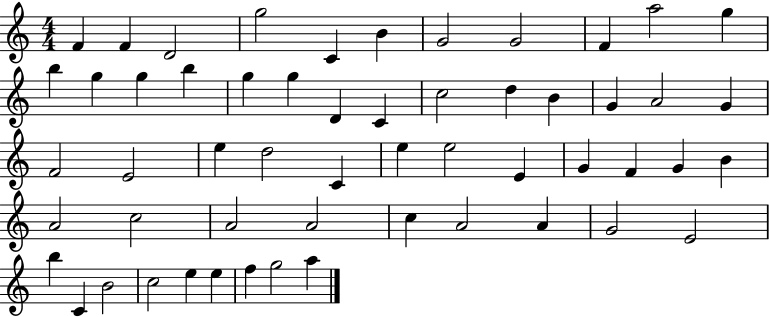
X:1
T:
M:4/4
L:1/8
K:C
F2 F2 D4 | g4 C2 B2 | G4 G4 | F2 a4 g2 |
b2 g2 g2 b2 | g2 g2 D2 C2 | c4 d2 B2 | G2 A4 G2 |
F4 E4 | e2 d4 C2 | e2 e4 E2 | G2 F2 G2 B2 |
A4 c4 | A4 A4 | c2 A4 A2 | G4 E4 |
b2 C2 B4 | c4 e2 e2 | f2 g4 a2 |]